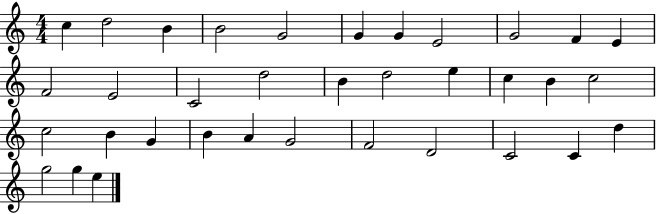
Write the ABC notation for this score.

X:1
T:
M:4/4
L:1/8
K:C
c2 d4 B2 | B4 G4 | G2 G2 E4 | G4 F2 E2 |
F4 E4 | C4 d4 | B2 d4 e2 | c2 B2 c4 |
c4 B2 G2 | B2 A2 G4 | F4 D4 | C4 C2 d2 |
g4 g2 e2 |]